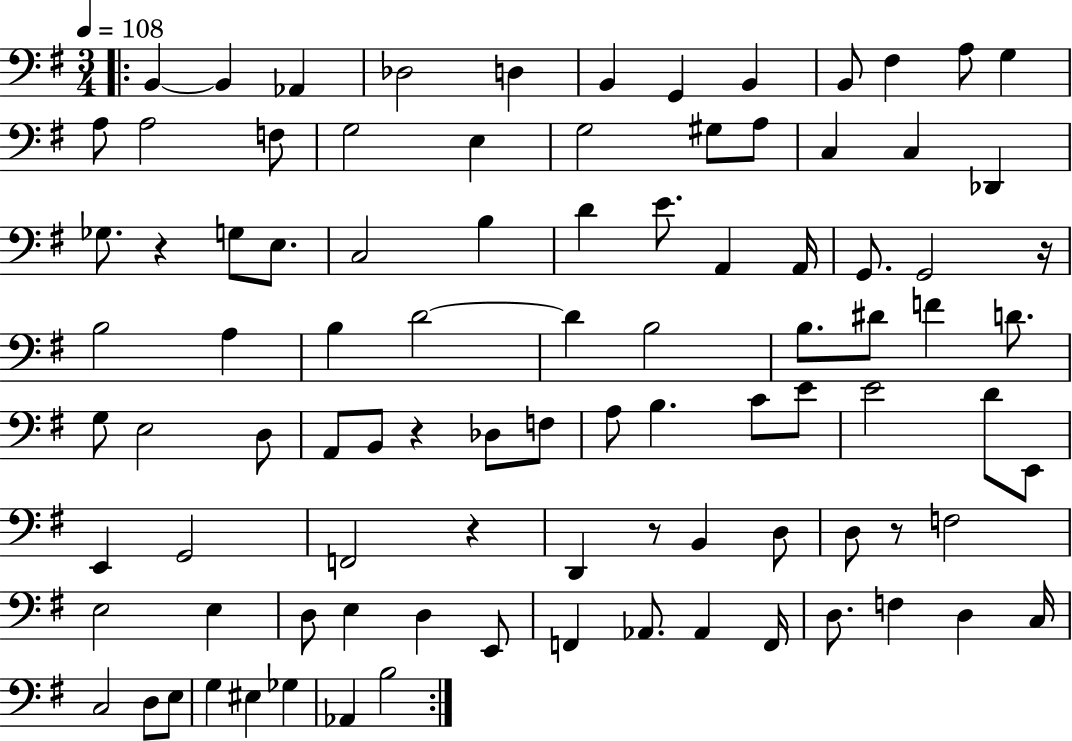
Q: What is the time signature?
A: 3/4